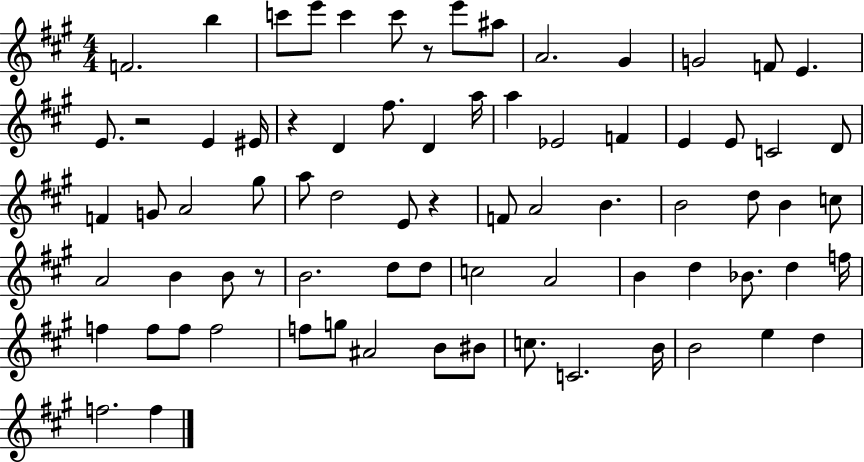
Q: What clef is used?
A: treble